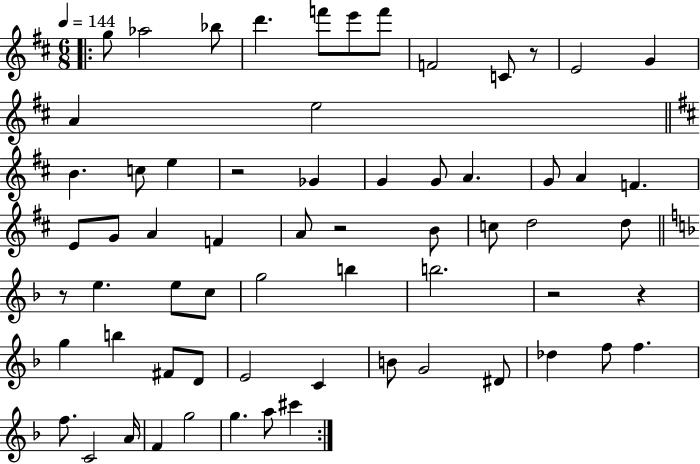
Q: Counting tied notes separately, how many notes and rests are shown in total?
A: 64